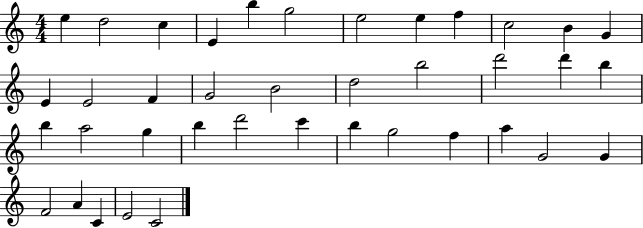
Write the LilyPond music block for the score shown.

{
  \clef treble
  \numericTimeSignature
  \time 4/4
  \key c \major
  e''4 d''2 c''4 | e'4 b''4 g''2 | e''2 e''4 f''4 | c''2 b'4 g'4 | \break e'4 e'2 f'4 | g'2 b'2 | d''2 b''2 | d'''2 d'''4 b''4 | \break b''4 a''2 g''4 | b''4 d'''2 c'''4 | b''4 g''2 f''4 | a''4 g'2 g'4 | \break f'2 a'4 c'4 | e'2 c'2 | \bar "|."
}